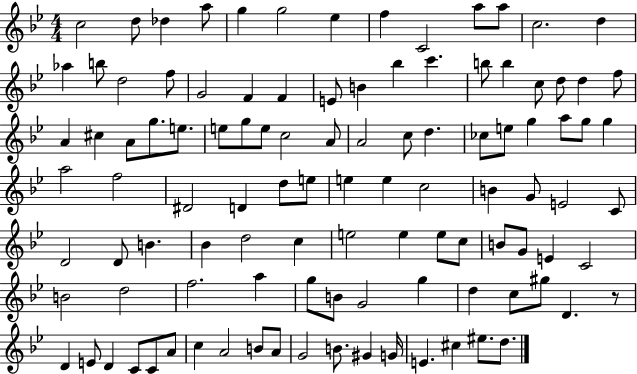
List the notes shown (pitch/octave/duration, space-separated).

C5/h D5/e Db5/q A5/e G5/q G5/h Eb5/q F5/q C4/h A5/e A5/e C5/h. D5/q Ab5/q B5/e D5/h F5/e G4/h F4/q F4/q E4/e B4/q Bb5/q C6/q. B5/e B5/q C5/e D5/e D5/q F5/e A4/q C#5/q A4/e G5/e. E5/e. E5/e G5/e E5/e C5/h A4/e A4/h C5/e D5/q. Cb5/e E5/e G5/q A5/e G5/e G5/q A5/h F5/h D#4/h D4/q D5/e E5/e E5/q E5/q C5/h B4/q G4/e E4/h C4/e D4/h D4/e B4/q. Bb4/q D5/h C5/q E5/h E5/q E5/e C5/e B4/e G4/e E4/q C4/h B4/h D5/h F5/h. A5/q G5/e B4/e G4/h G5/q D5/q C5/e G#5/e D4/q. R/e D4/q E4/e D4/q C4/e C4/e A4/e C5/q A4/h B4/e A4/e G4/h B4/e. G#4/q G4/s E4/q. C#5/q E#5/e. D5/e.